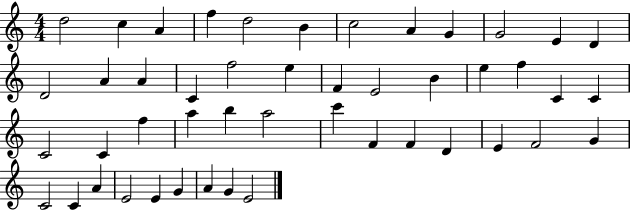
{
  \clef treble
  \numericTimeSignature
  \time 4/4
  \key c \major
  d''2 c''4 a'4 | f''4 d''2 b'4 | c''2 a'4 g'4 | g'2 e'4 d'4 | \break d'2 a'4 a'4 | c'4 f''2 e''4 | f'4 e'2 b'4 | e''4 f''4 c'4 c'4 | \break c'2 c'4 f''4 | a''4 b''4 a''2 | c'''4 f'4 f'4 d'4 | e'4 f'2 g'4 | \break c'2 c'4 a'4 | e'2 e'4 g'4 | a'4 g'4 e'2 | \bar "|."
}